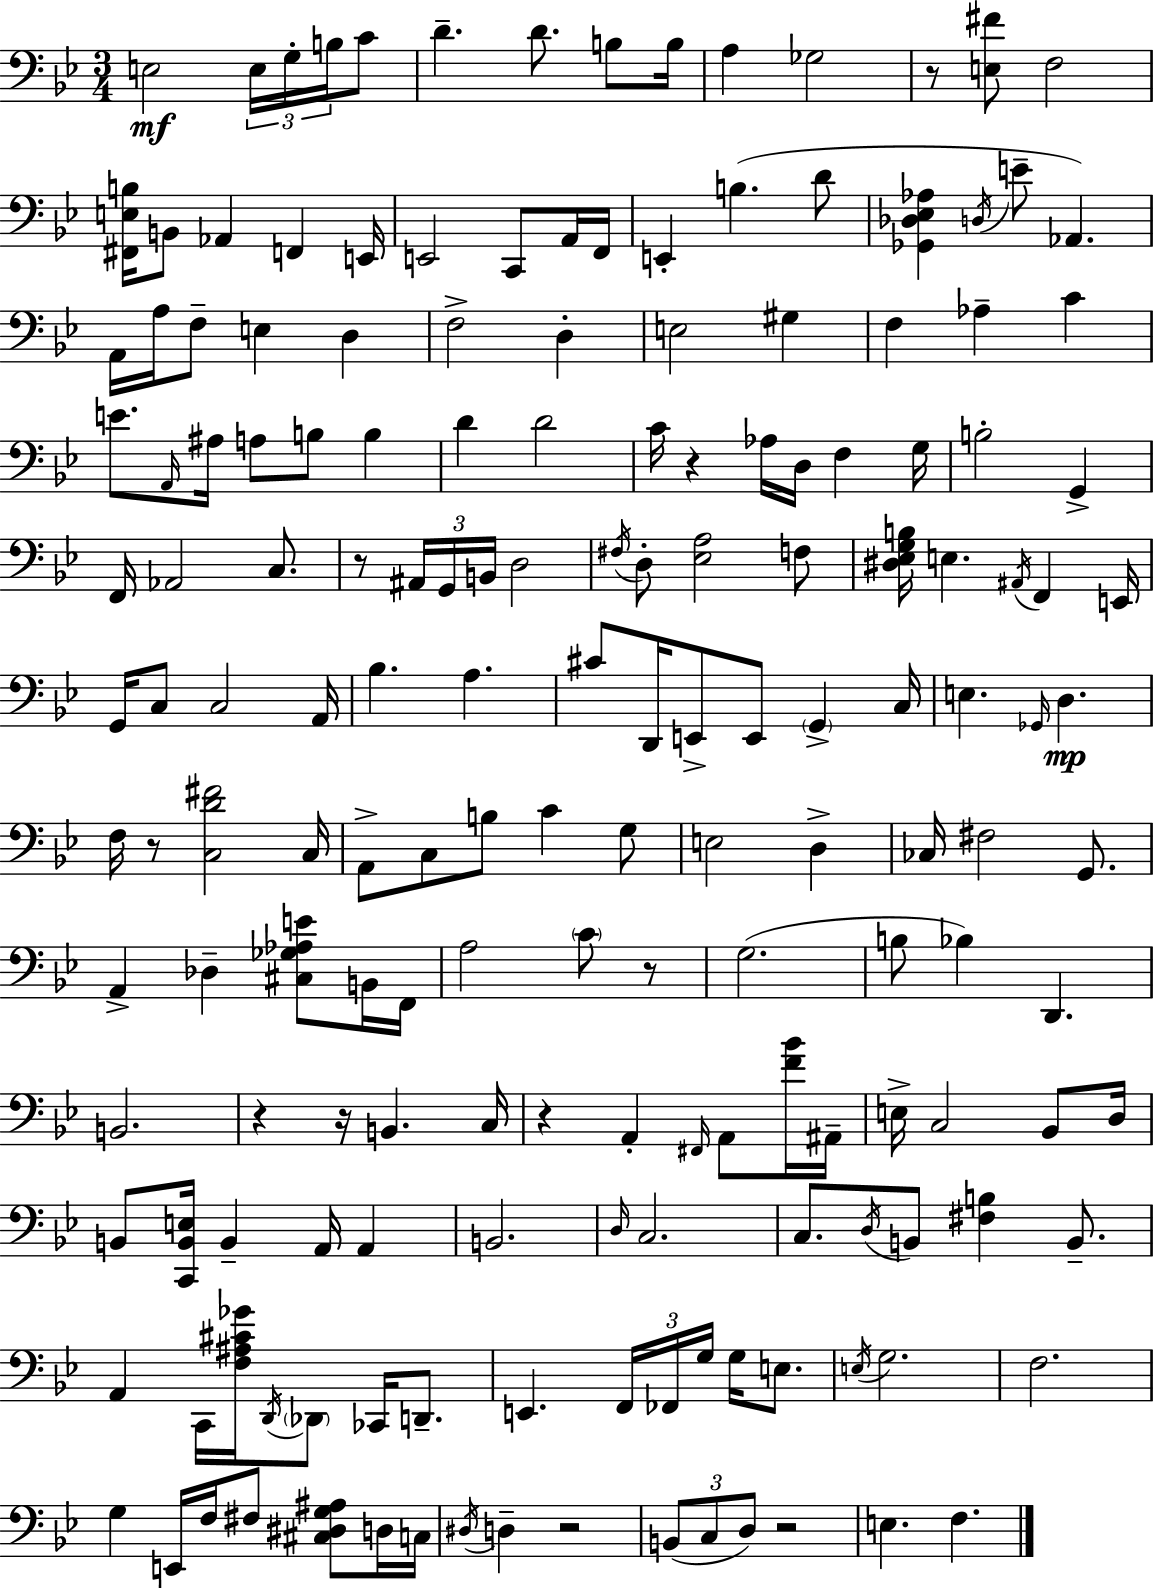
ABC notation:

X:1
T:
M:3/4
L:1/8
K:Gm clef=bass
!mf!=E,4 (3=E,/2 .G,/2 =B,/2 C | !tenuto!D3 D3/2 =B, =B,/2 | A,2 _G,4 | z [=E,^F] =F,4 |
[^F,,=E,=B,]/2 =B,, _A,,2 =F,,2 =E,,/2 | =E,,4 C,, A,,/2 F,,/2 | .=E,,2 (=B,3 D | [_G,,_D,E,_A,]2 {/=D,/2} !tenuto!=E _A,,3) |
A,,/2 A,/2 !tenuto!F, =E,2 D,2 | !accent!F,4 .D,2 | =E,4 ^G,2 | F,2 !tenuto!_A,2 C2 |
=E3/2 {A,,/2} ^A,/2 =A, =B, =B,2 | D2 D4 | C/2 z2 _A,/2 D,/2 F,2 G,/2 | .=B,4 !accent!G,,2 |
F,,/2 _A,,4 C,3/2 | z (3^A,,/2 G,,/2 =B,,/2 D,4 | {/^F,/2} .D, [E,A,]4 =F, | [^D,E,G,=B,]/2 =E,3 {/^A,,/2} F,,2 =E,,/2 |
G,,/2 C, C,4 A,,/2 | B,3 A,3 | ^C D,,/2 !accent!=E,, =E,, !accent!G,,2 =C,/2 | =E,3 {_G,,/2} !mp!D,3 |
F,/2 z [C,D^F]4 C,/2 | !accent!A,, C, =B, C2 G, | =E,4 !accent!D,2 | _C,/2 ^F,4 G,,3/2 |
!accent!A,,2 !tenuto!_D,2 [^C,_G,_A,=E] =B,,/2 F,,/2 | A,4 C z | (G,6 | =B, _B,2) D,,3 |
=B,,6 | z2 z/2 =B,,3 C,/2 | z2 .A,,2 {^F,,/2} A,, [=FB]/2 !tenuto!^A,,/2 | !accent!=E,/2 C,4 B,, D,/2 |
=B,, [C,,=B,,=E,]/2 !tenuto!=B,,2 A,,/2 A,,2 | =B,,6 | {D,/2} C,6 | C,3/2 {/D,/2} =B,, [^F,=B,]2 !tenuto!=B,,3/2 |
A,,2 C,,/2 [F,^A,^C_G]/2 {/D,,/2} _D,, _C,,/2 !tenuto!=D,,3/2 | =E,,3 (3F,,/2 _F,,/2 G,/2 G,/2 =E,3/2 | {/=E,/2} G,6 | F,6 |
G,2 =E,,/2 F,/2 ^F, [^C,^D,G,^A,] =D,/2 =C,/2 | {/^D,/2} !tenuto!=D,2 z4 | (3(=B,, C, D,) z4 | =E,3 F,3 |]